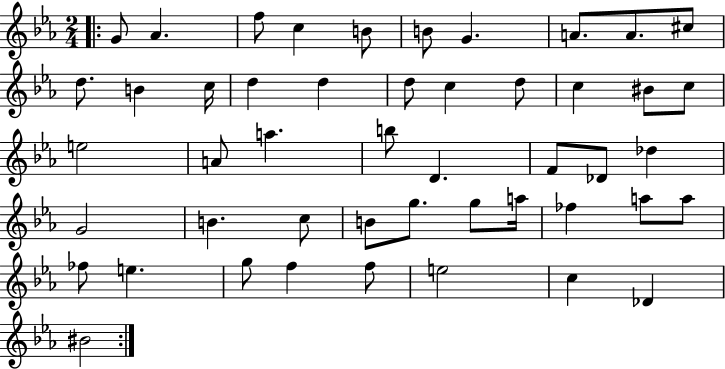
{
  \clef treble
  \numericTimeSignature
  \time 2/4
  \key ees \major
  \repeat volta 2 { \bar ".|:" g'8 aes'4. | f''8 c''4 b'8 | b'8 g'4. | a'8. a'8. cis''8 | \break d''8. b'4 c''16 | d''4 d''4 | d''8 c''4 d''8 | c''4 bis'8 c''8 | \break e''2 | a'8 a''4. | b''8 d'4. | f'8 des'8 des''4 | \break g'2 | b'4. c''8 | b'8 g''8. g''8 a''16 | fes''4 a''8 a''8 | \break fes''8 e''4. | g''8 f''4 f''8 | e''2 | c''4 des'4 | \break bis'2 | }
}